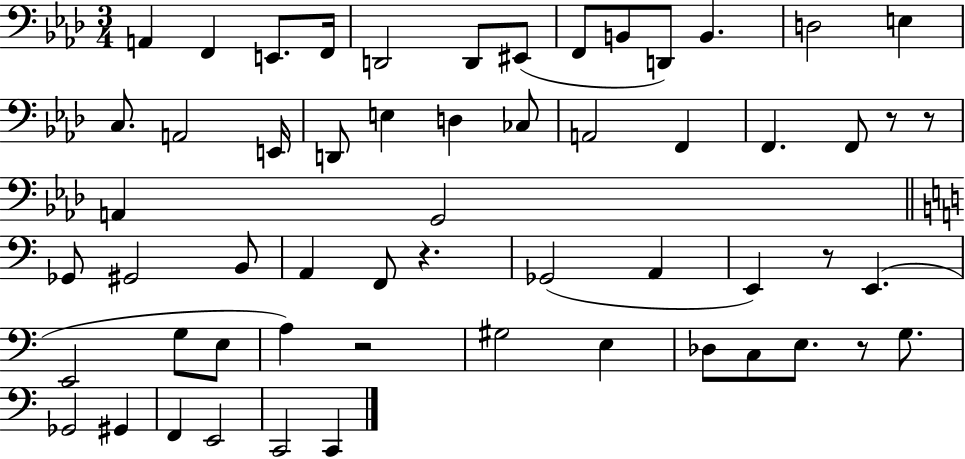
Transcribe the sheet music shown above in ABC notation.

X:1
T:
M:3/4
L:1/8
K:Ab clef=bass
=A,,2 F,,2 =E,,3/2 F,,/2 | =D,,4 =D,, (^E,, | F,, =B,, =D,,) =B,,3 | =D,4 =E,2 |
C,3/2 =A,,4 =E,,/2 | =D,, =E,2 =D,2 _C, | =A,,4 F,,2 | F,,3 F,, z z |
=A,,2 G,,4 ||
K:C clef=bass
_G,, ^G,,4 B,, | A,,2 F,, z3 | (_G,,4 A,,2 | E,,2) z (E,,3 |
E,,4 G, E, | A,2) z4 | ^G,4 E,2 | _D, C, E,3/2 z G,3/2 |
_G,,4 ^G,,2 | F,,2 E,,4 | C,,4 C,,2 |]